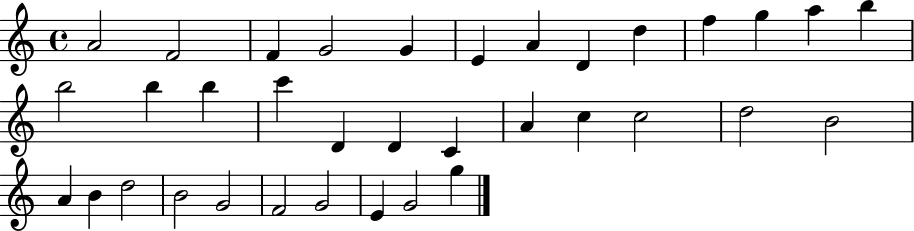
{
  \clef treble
  \time 4/4
  \defaultTimeSignature
  \key c \major
  a'2 f'2 | f'4 g'2 g'4 | e'4 a'4 d'4 d''4 | f''4 g''4 a''4 b''4 | \break b''2 b''4 b''4 | c'''4 d'4 d'4 c'4 | a'4 c''4 c''2 | d''2 b'2 | \break a'4 b'4 d''2 | b'2 g'2 | f'2 g'2 | e'4 g'2 g''4 | \break \bar "|."
}